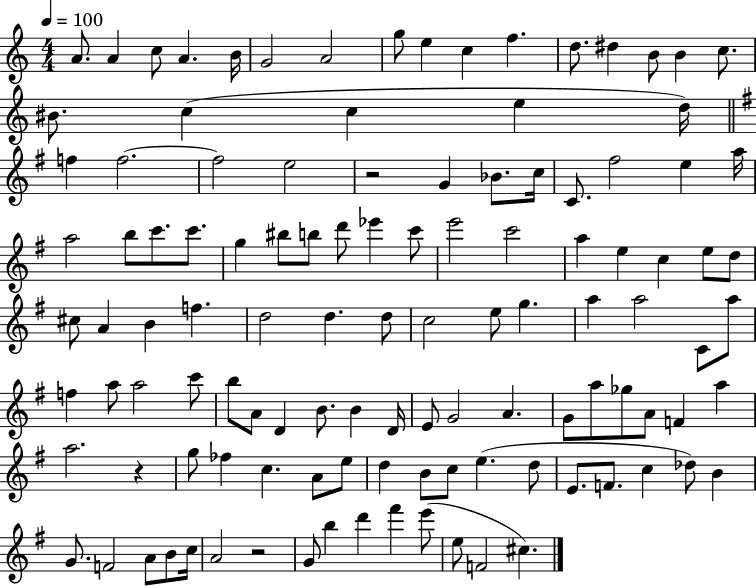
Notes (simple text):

A4/e. A4/q C5/e A4/q. B4/s G4/h A4/h G5/e E5/q C5/q F5/q. D5/e. D#5/q B4/e B4/q C5/e. B#4/e. C5/q C5/q E5/q D5/s F5/q F5/h. F5/h E5/h R/h G4/q Bb4/e. C5/s C4/e. F#5/h E5/q A5/s A5/h B5/e C6/e. C6/e. G5/q B#5/e B5/e D6/e Eb6/q C6/e E6/h C6/h A5/q E5/q C5/q E5/e D5/e C#5/e A4/q B4/q F5/q. D5/h D5/q. D5/e C5/h E5/e G5/q. A5/q A5/h C4/e A5/e F5/q A5/e A5/h C6/e B5/e A4/e D4/q B4/e. B4/q D4/s E4/e G4/h A4/q. G4/e A5/e Gb5/e A4/e F4/q A5/q A5/h. R/q G5/e Fb5/q C5/q. A4/e E5/e D5/q B4/e C5/e E5/q. D5/e E4/e. F4/e. C5/q Db5/e B4/q G4/e. F4/h A4/e B4/e C5/s A4/h R/h G4/e B5/q D6/q F#6/q E6/e E5/e F4/h C#5/q.